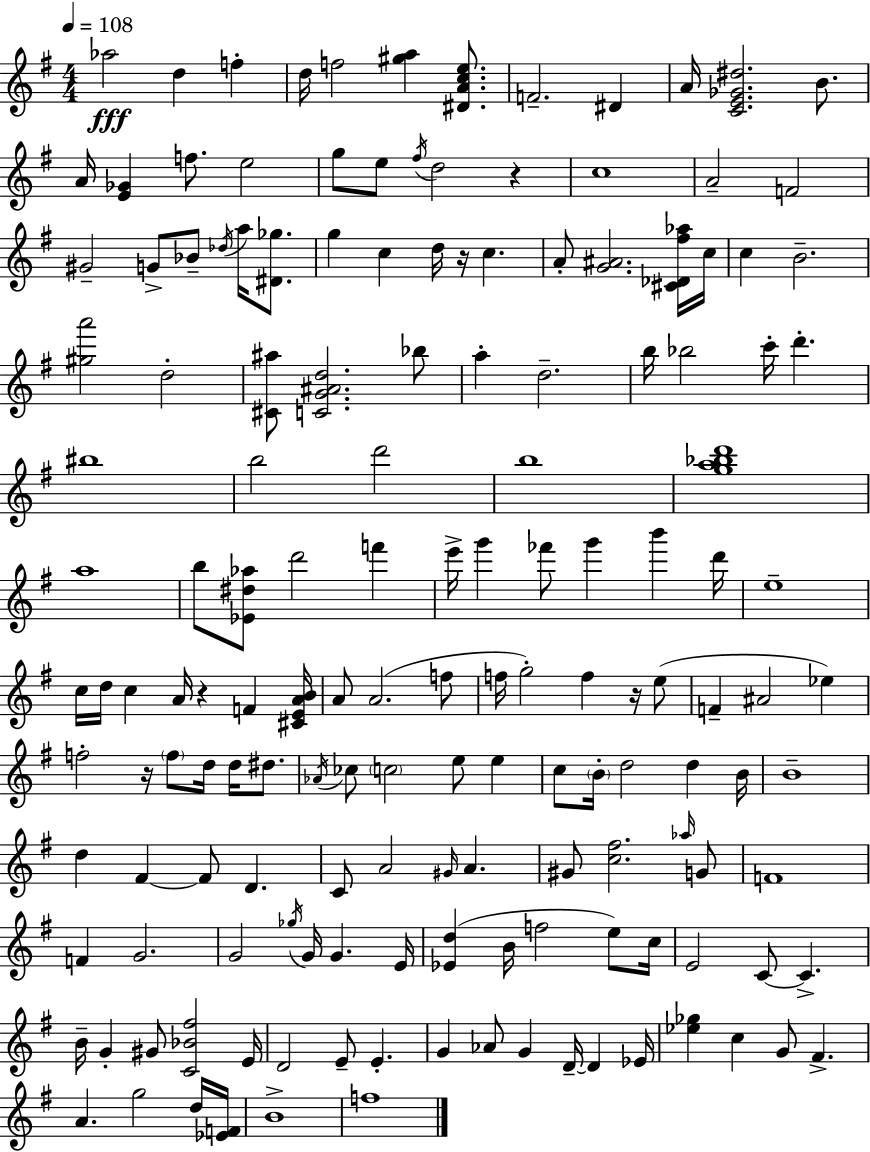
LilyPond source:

{
  \clef treble
  \numericTimeSignature
  \time 4/4
  \key e \minor
  \tempo 4 = 108
  aes''2\fff d''4 f''4-. | d''16 f''2 <gis'' a''>4 <dis' a' c'' e''>8. | f'2.-- dis'4 | a'16 <c' e' ges' dis''>2. b'8. | \break a'16 <e' ges'>4 f''8. e''2 | g''8 e''8 \acciaccatura { fis''16 } d''2 r4 | c''1 | a'2-- f'2 | \break gis'2-- g'8-> bes'8-- \acciaccatura { des''16 } a''16 <dis' ges''>8. | g''4 c''4 d''16 r16 c''4. | a'8-. <g' ais'>2. <cis' des' fis'' aes''>16 c''16 | c''4 b'2.-- | \break <gis'' a'''>2 d''2-. | <cis' ais''>8 <c' g' ais' d''>2. bes''8 | a''4-. d''2.-- | b''16 bes''2 c'''16-. d'''4.-. | \break bis''1 | b''2 d'''2 | b''1 | <g'' a'' bes'' d'''>1 | \break a''1 | b''8 <ees' dis'' aes''>8 d'''2 f'''4 | e'''16-> g'''4 fes'''8 g'''4 b'''4 d'''16 | e''1-- | \break c''16 d''16 c''4 a'16 r4 f'4 <cis' e' a' b'>16 | a'8 a'2.( f''8 | f''16 g''2-.) f''4 r16 e''8( | f'4-- ais'2 ees''4) | \break f''2-. r16 \parenthesize f''8 d''16 d''16 dis''8. | \acciaccatura { aes'16 } ces''8 \parenthesize c''2 e''8 e''4 | c''8 \parenthesize b'16-. d''2 d''4 b'16 | b'1-- | \break d''4 fis'4~ fis'8 d'4. | c'8 a'2 \grace { gis'16 } a'4. | gis'8 <c'' fis''>2. \grace { aes''16 } g'8 | f'1 | \break f'4 g'2. | g'2 \acciaccatura { ges''16 } g'16 g'4. e'16 | <ees' d''>4( b'16 f''2 e''8) c''16 | e'2 c'8~ c'4.-> | \break b'16-- g'4-. gis'8 <c' bes' fis''>2 e'16 | d'2 e'8-- e'4.-. | g'4 aes'8 g'4 d'16--~ d'4 ees'16 | <ees'' ges''>4 c''4 g'8 fis'4.-> | \break a'4. g''2 d''16 <ees' f'>16 | b'1-> | f''1 | \bar "|."
}